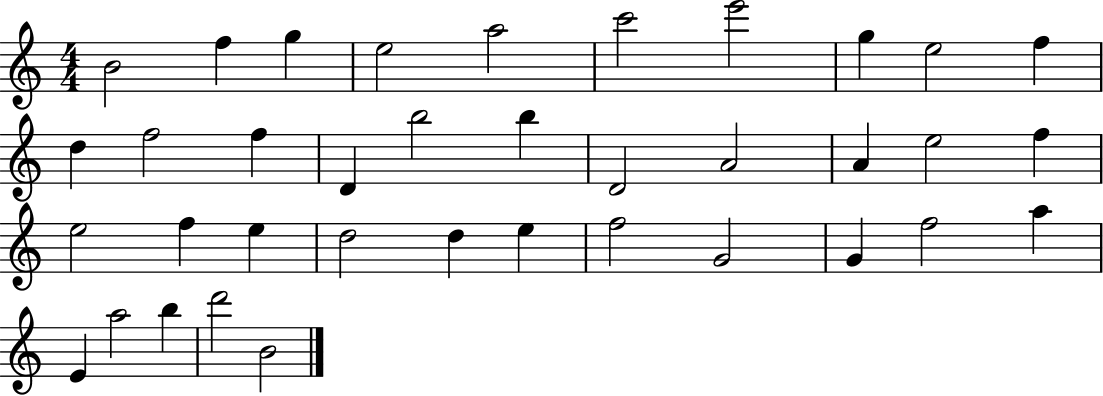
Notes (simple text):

B4/h F5/q G5/q E5/h A5/h C6/h E6/h G5/q E5/h F5/q D5/q F5/h F5/q D4/q B5/h B5/q D4/h A4/h A4/q E5/h F5/q E5/h F5/q E5/q D5/h D5/q E5/q F5/h G4/h G4/q F5/h A5/q E4/q A5/h B5/q D6/h B4/h